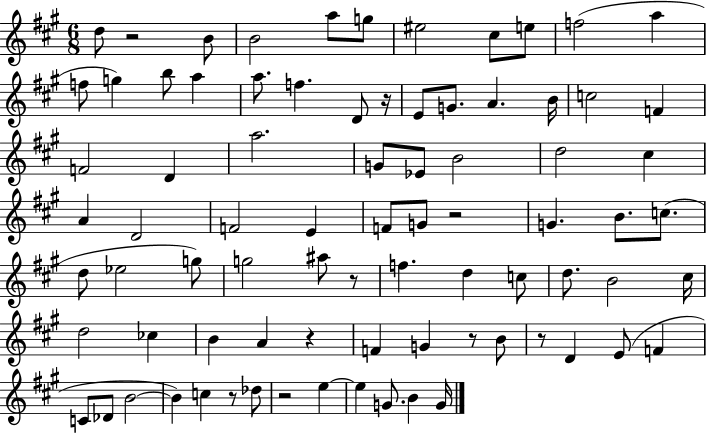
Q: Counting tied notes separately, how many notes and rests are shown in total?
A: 81